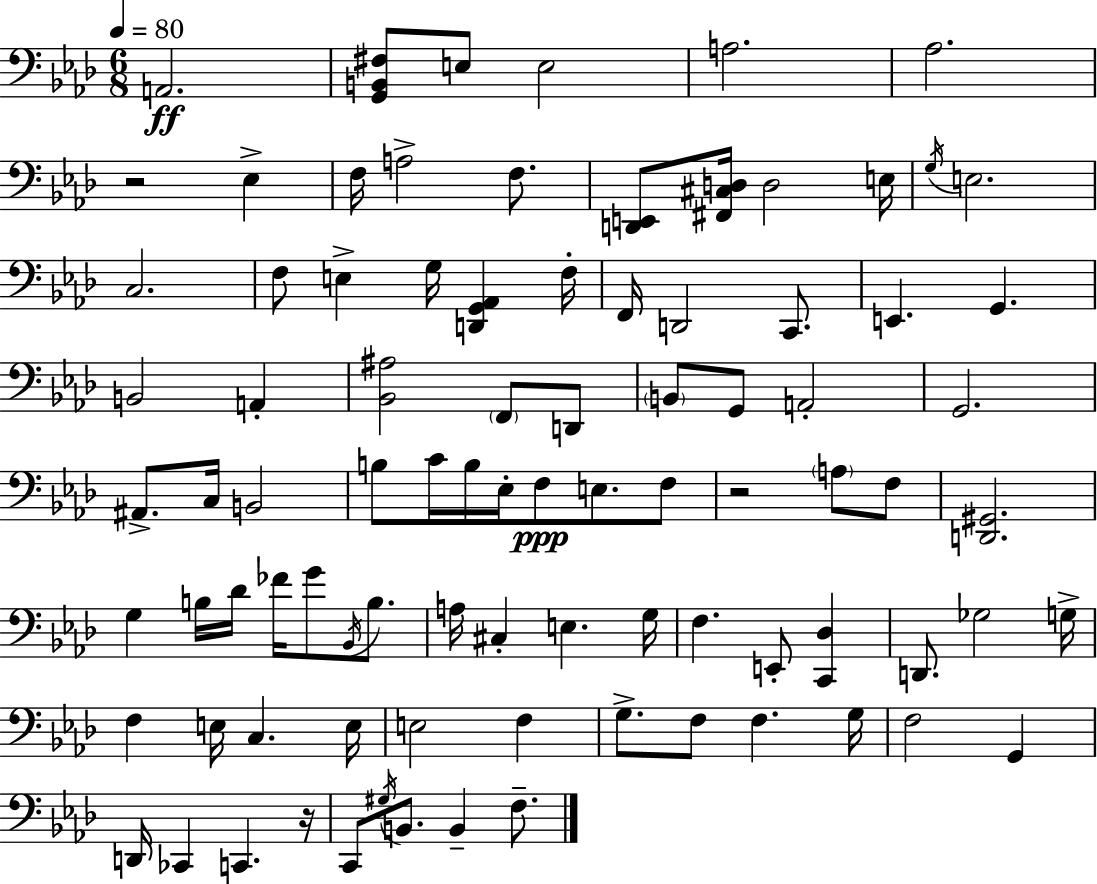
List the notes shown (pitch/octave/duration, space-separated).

A2/h. [G2,B2,F#3]/e E3/e E3/h A3/h. Ab3/h. R/h Eb3/q F3/s A3/h F3/e. [D2,E2]/e [F#2,C#3,D3]/s D3/h E3/s {G3/s} E3/h. C3/h. F3/e E3/q G3/s [D2,G2,Ab2]/q F3/s F2/s D2/h C2/e. E2/q. G2/q. B2/h A2/q [Bb2,A#3]/h F2/e D2/e B2/e G2/e A2/h G2/h. A#2/e. C3/s B2/h B3/e C4/s B3/s Eb3/s F3/e E3/e. F3/e R/h A3/e F3/e [D2,G#2]/h. G3/q B3/s Db4/s Fb4/s G4/e {Bb2/s} B3/e. A3/s C#3/q E3/q. G3/s F3/q. E2/e [C2,Db3]/q D2/e. Gb3/h G3/s F3/q E3/s C3/q. E3/s E3/h F3/q G3/e. F3/e F3/q. G3/s F3/h G2/q D2/s Cb2/q C2/q. R/s C2/e {G#3/s} B2/e. B2/q F3/e.